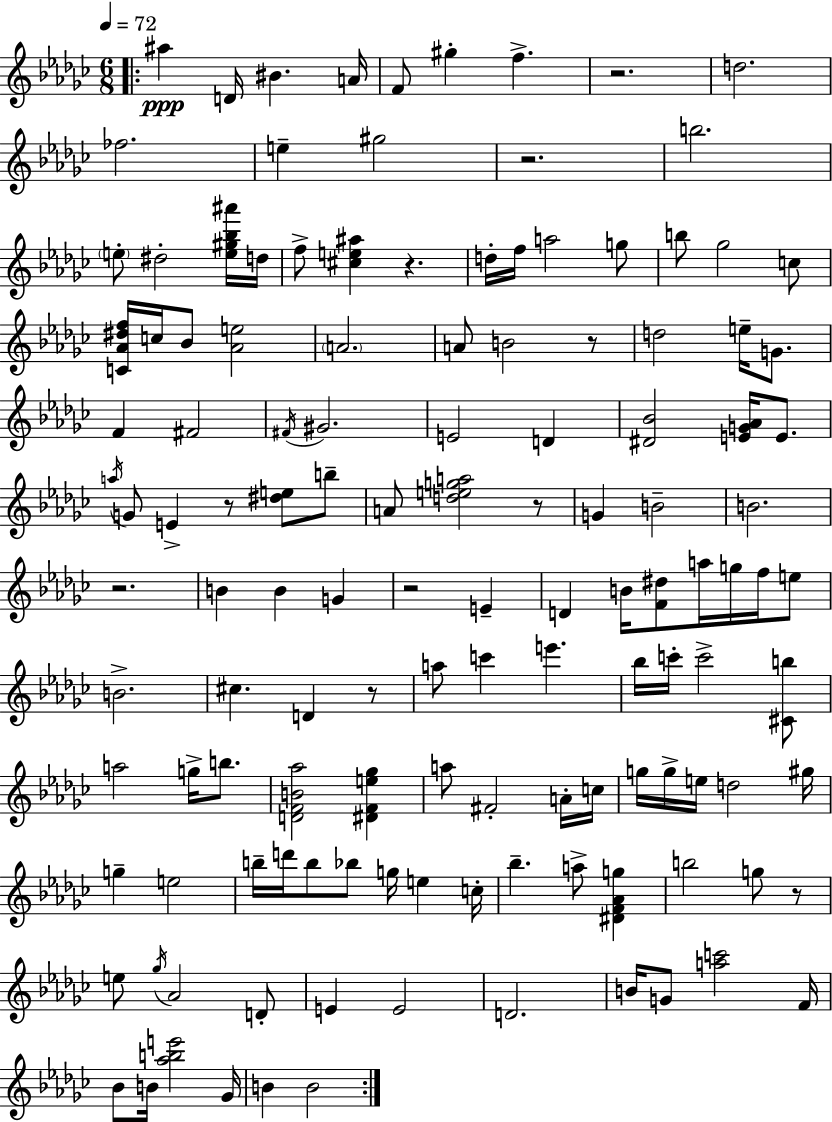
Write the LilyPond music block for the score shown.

{
  \clef treble
  \numericTimeSignature
  \time 6/8
  \key ees \minor
  \tempo 4 = 72
  \repeat volta 2 { \bar ".|:" ais''4\ppp d'16 bis'4. a'16 | f'8 gis''4-. f''4.-> | r2. | d''2. | \break fes''2. | e''4-- gis''2 | r2. | b''2. | \break \parenthesize e''8-. dis''2-. <e'' gis'' bes'' ais'''>16 d''16 | f''8-> <cis'' e'' ais''>4 r4. | d''16-. f''16 a''2 g''8 | b''8 ges''2 c''8 | \break <c' aes' dis'' f''>16 c''16 bes'8 <aes' e''>2 | \parenthesize a'2. | a'8 b'2 r8 | d''2 e''16-- g'8. | \break f'4 fis'2 | \acciaccatura { fis'16 } gis'2. | e'2 d'4 | <dis' bes'>2 <e' g' aes'>16 e'8. | \break \acciaccatura { a''16 } g'8 e'4-> r8 <dis'' e''>8 b''8-- | a'8 <d'' e'' g'' a''>2 r8 | g'4 b'2-- | b'2. | \break r2. | b'4 b'4 g'4 | r2 e'4-- | d'4 b'16 <f' dis''>8 a''16 g''16 f''16 e''8 | \break b'2.-> | cis''4. d'4 r8 | a''8 c'''4 e'''4. | bes''16 c'''16-. c'''2-> <cis' b''>8 | \break a''2 g''16-> b''8. | <d' f' b' aes''>2 <dis' f' e'' ges''>4 | a''8 fis'2-. a'16-. c''16 | g''16 g''16-> e''16 d''2 gis''16 | \break g''4-- e''2 | b''16-- d'''16 b''8 bes''8 g''16 e''4 c''16-. | bes''4.-- a''8-> <dis' f' aes' g''>4 | b''2 g''8 r8 | \break e''8 \acciaccatura { ges''16 } aes'2 d'8-. | e'4 e'2 | d'2. | b'16 g'8 <a'' c'''>2 f'16 | \break bes'8 b'16 <aes'' b'' e'''>2 ges'16 | b'4 b'2 | }
}